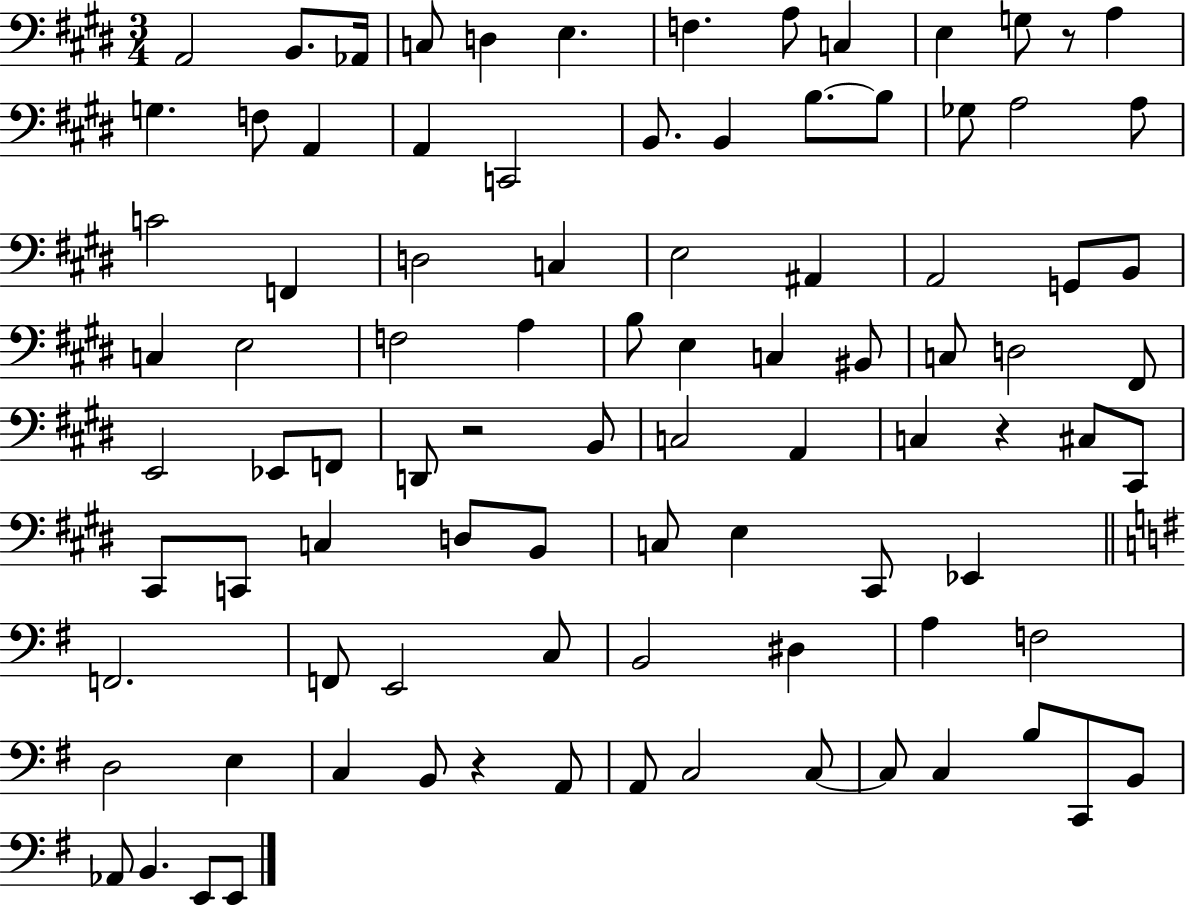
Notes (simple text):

A2/h B2/e. Ab2/s C3/e D3/q E3/q. F3/q. A3/e C3/q E3/q G3/e R/e A3/q G3/q. F3/e A2/q A2/q C2/h B2/e. B2/q B3/e. B3/e Gb3/e A3/h A3/e C4/h F2/q D3/h C3/q E3/h A#2/q A2/h G2/e B2/e C3/q E3/h F3/h A3/q B3/e E3/q C3/q B#2/e C3/e D3/h F#2/e E2/h Eb2/e F2/e D2/e R/h B2/e C3/h A2/q C3/q R/q C#3/e C#2/e C#2/e C2/e C3/q D3/e B2/e C3/e E3/q C#2/e Eb2/q F2/h. F2/e E2/h C3/e B2/h D#3/q A3/q F3/h D3/h E3/q C3/q B2/e R/q A2/e A2/e C3/h C3/e C3/e C3/q B3/e C2/e B2/e Ab2/e B2/q. E2/e E2/e